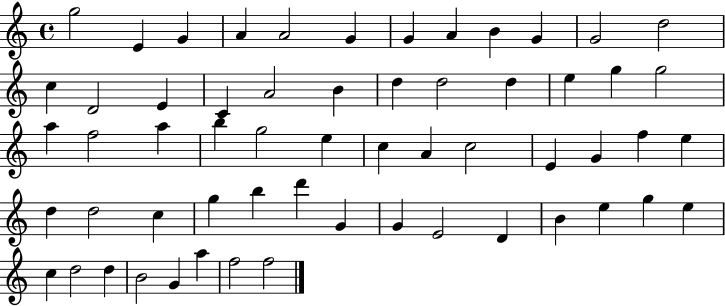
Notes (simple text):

G5/h E4/q G4/q A4/q A4/h G4/q G4/q A4/q B4/q G4/q G4/h D5/h C5/q D4/h E4/q C4/q A4/h B4/q D5/q D5/h D5/q E5/q G5/q G5/h A5/q F5/h A5/q B5/q G5/h E5/q C5/q A4/q C5/h E4/q G4/q F5/q E5/q D5/q D5/h C5/q G5/q B5/q D6/q G4/q G4/q E4/h D4/q B4/q E5/q G5/q E5/q C5/q D5/h D5/q B4/h G4/q A5/q F5/h F5/h